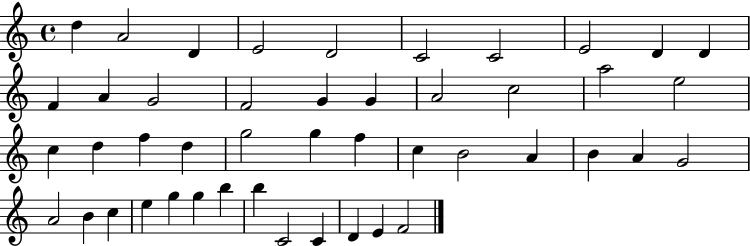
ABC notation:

X:1
T:
M:C
L:1/8
K:C
d2 A4 D2 | E4 D4 | C4 C4 | E4 D2 D2 |
F2 A2 G4 | F4 G2 G2 | A4 c4 | a4 e4 |
c2 d2 f2 d2 | g4 g2 f2 | c2 B4 A2 | B2 A2 G4 |
A4 B2 c2 | e2 g2 g2 b2 | b2 C4 C2 | D2 E2 F4 |]